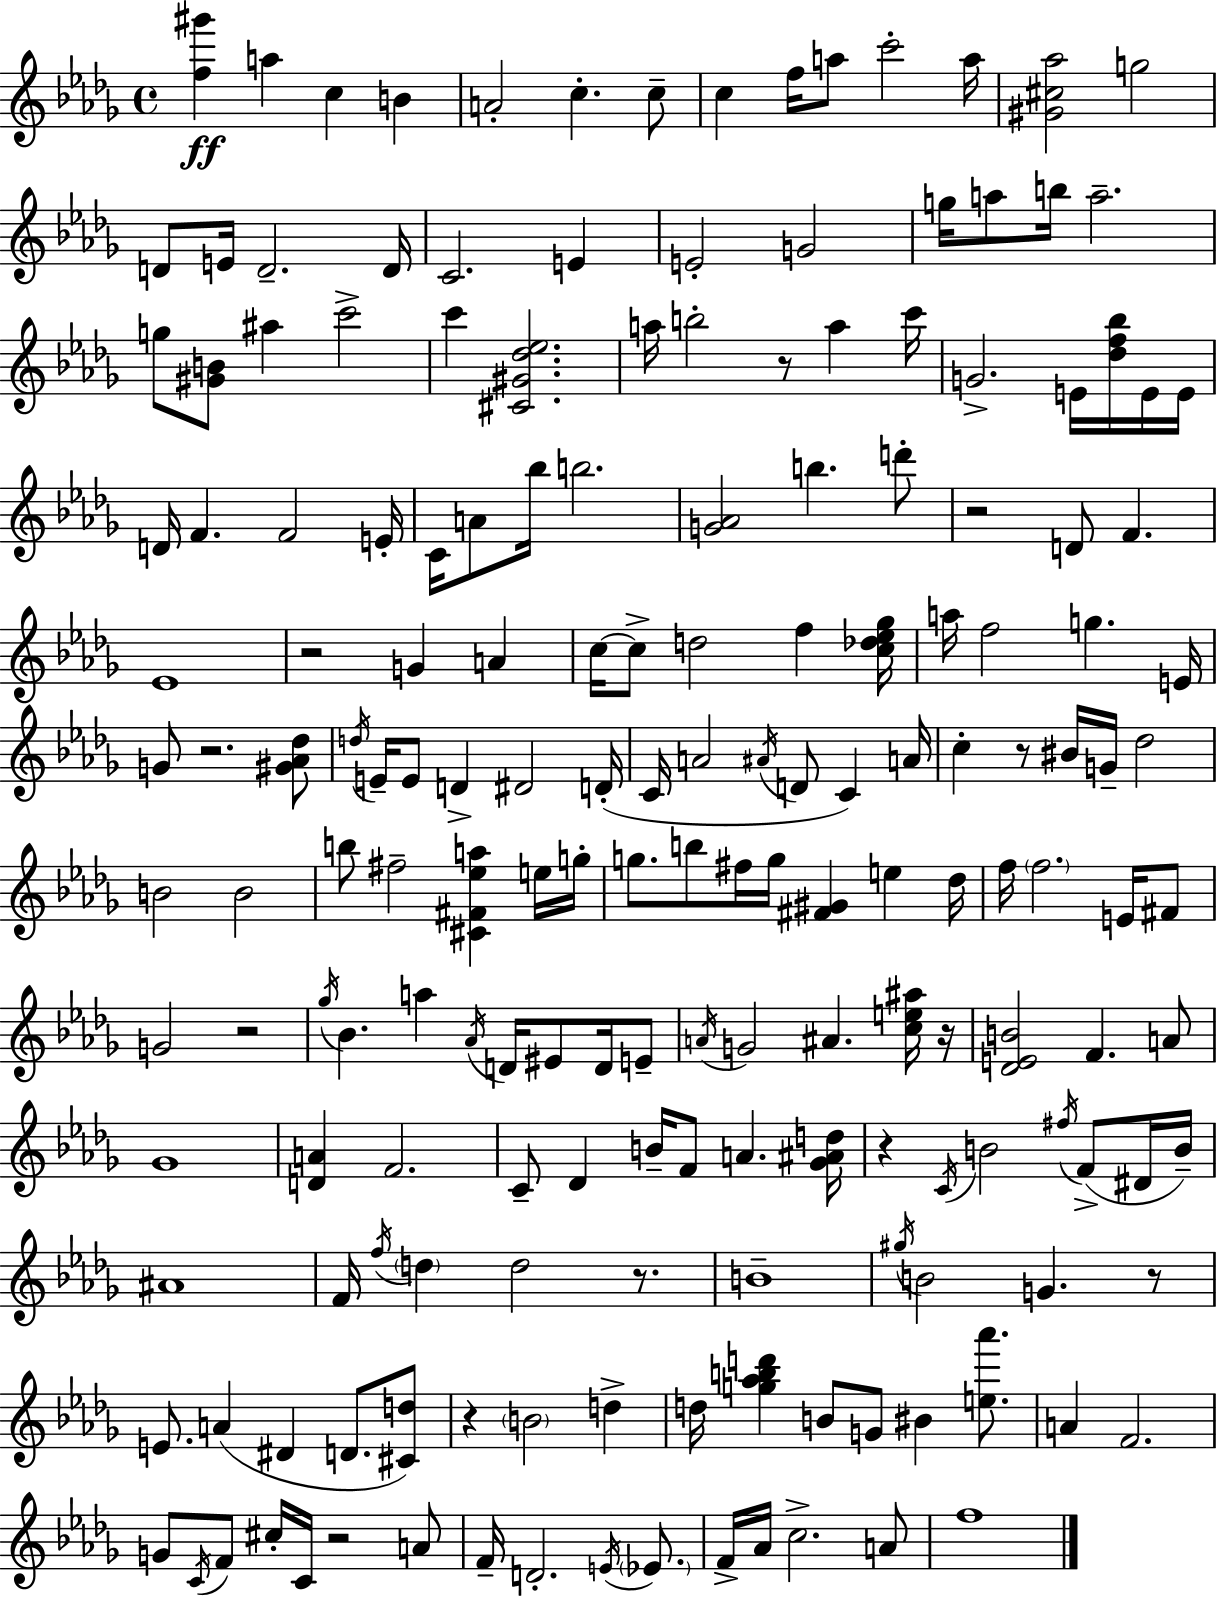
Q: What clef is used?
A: treble